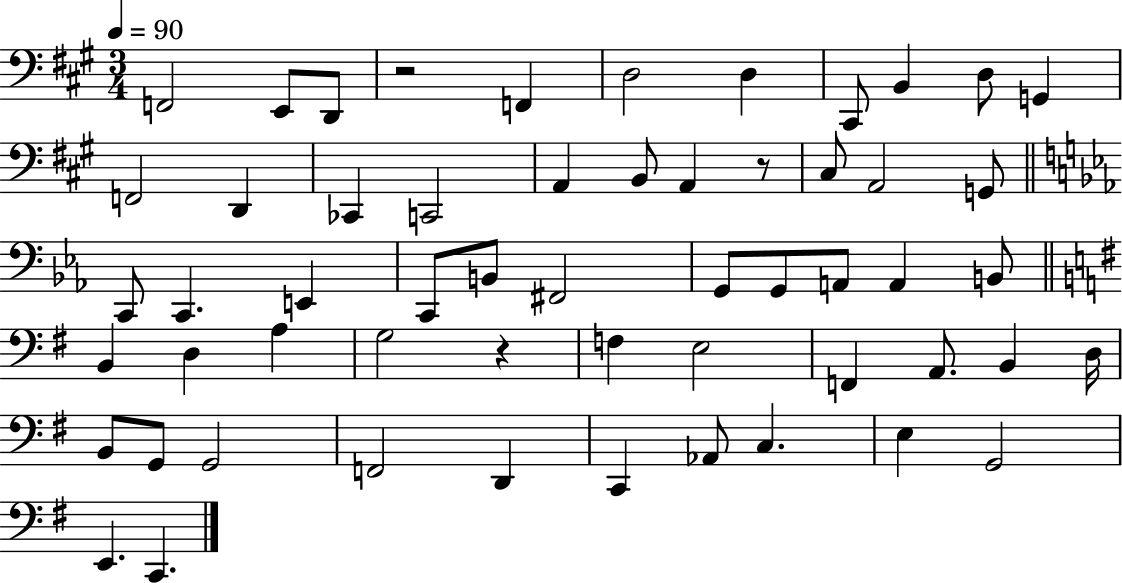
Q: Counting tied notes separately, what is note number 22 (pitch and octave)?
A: C2